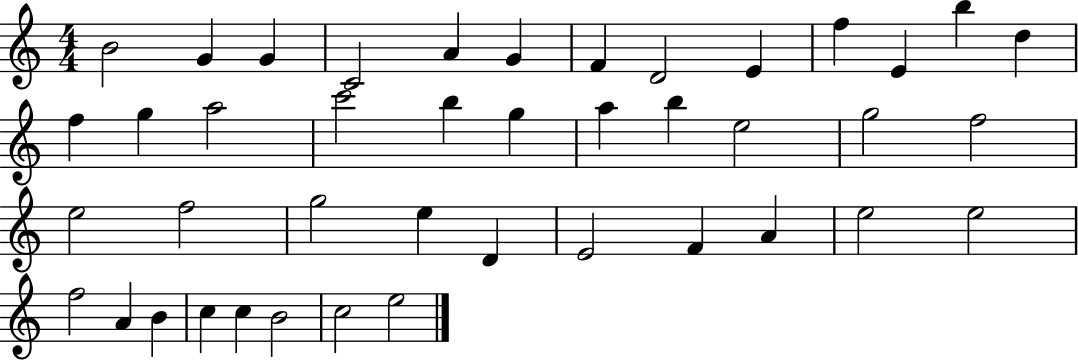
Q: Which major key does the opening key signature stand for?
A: C major